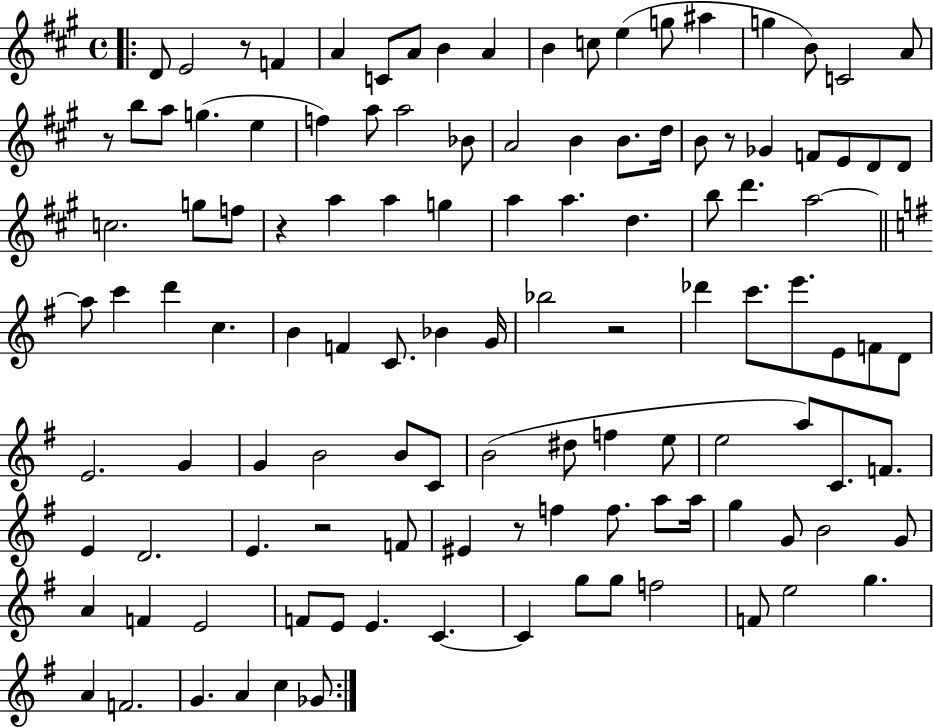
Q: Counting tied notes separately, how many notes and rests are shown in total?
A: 117